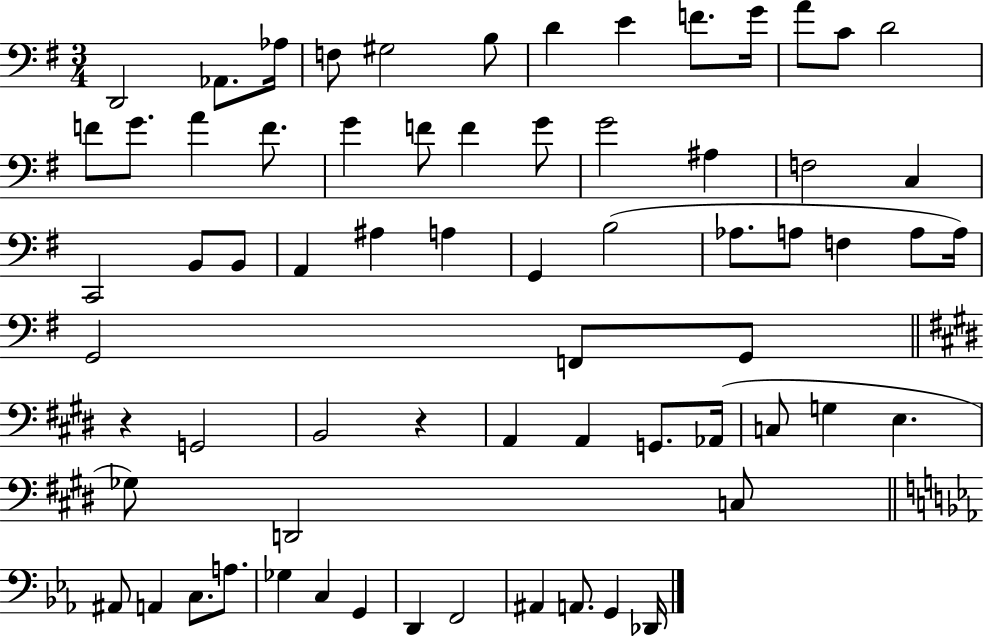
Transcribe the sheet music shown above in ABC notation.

X:1
T:
M:3/4
L:1/8
K:G clef=bass
D,,4 _A,,3/2 _A,/2 | =F, ^G,4 B, | D2 E2 =F3/2 G/2 | A C D4 |
=F G3/2 A2 =F3/2 | G2 =F =F2 G | G4 ^A,2 | =F,4 C,2 |
C,,4 B,, B,, | A,,2 ^A,2 =A,2 | G,,2 (B,4 | _A,3/2 =A, =F,2 =A, =A,/2) |
G,,4 =F,, G,, ||
K:E clef=bass
z2 =G,,4 | B,,4 z2 | A,,2 A,,2 =G,,3/2 (_A,,/2 | =C, =G,2 E,3 |
_G,) =D,,4 =C, ||
K:Cm clef=bass
^A,, =A,,2 C,3/2 =A,3/2 | _G,2 C,2 =G,,2 | D,,2 F,,4 | ^A,,2 =A,,3/2 G,,2 _D,,/2 |]